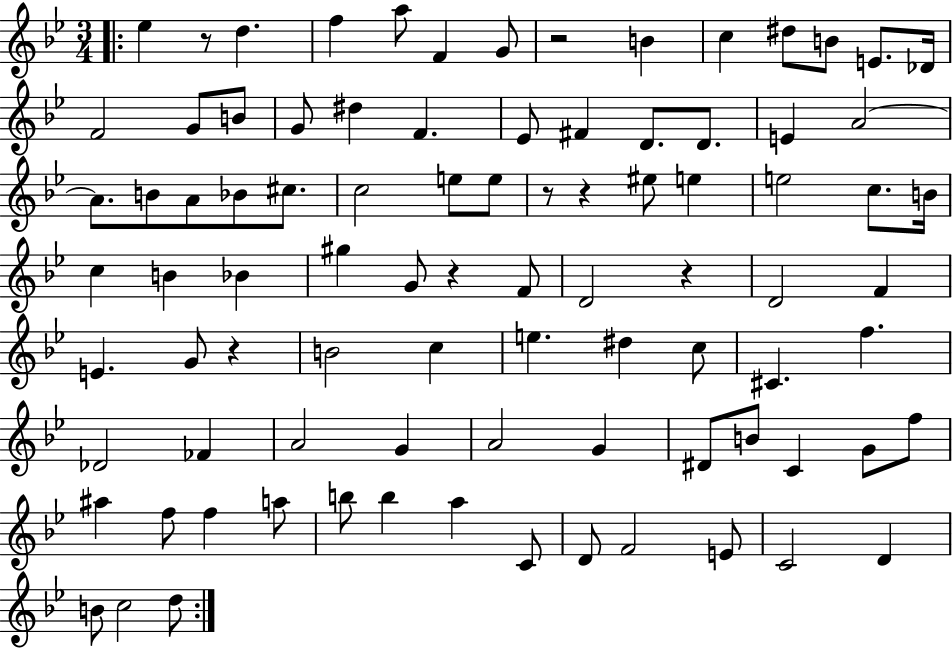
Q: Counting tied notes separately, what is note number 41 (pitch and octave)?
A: G#5